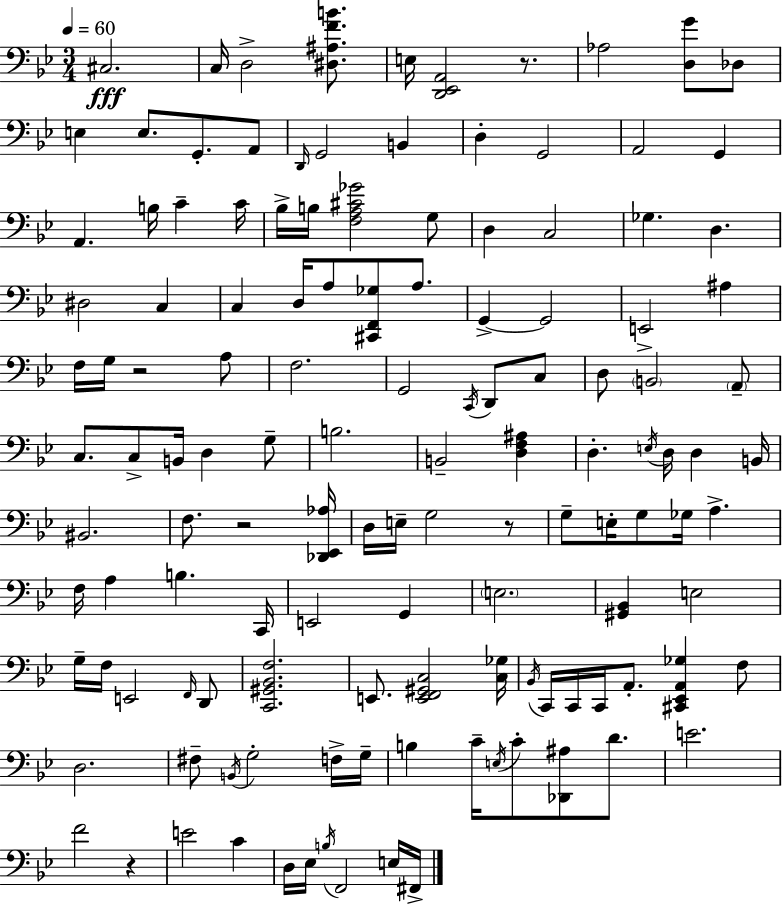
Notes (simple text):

C#3/h. C3/s D3/h [D#3,A#3,F4,B4]/e. E3/s [D2,Eb2,A2]/h R/e. Ab3/h [D3,G4]/e Db3/e E3/q E3/e. G2/e. A2/e {D2/s} G2/h B2/q D3/q G2/h A2/h G2/q A2/q. B3/s C4/q C4/s Bb3/s B3/s [F3,A3,C#4,Gb4]/h G3/e D3/q C3/h Gb3/q. D3/q. D#3/h C3/q C3/q D3/s A3/e [C#2,F2,Gb3]/e A3/e. G2/q G2/h E2/h A#3/q F3/s G3/s R/h A3/e F3/h. G2/h {C2/s} D2/e C3/e D3/e B2/h A2/e C3/e. C3/e B2/s D3/q G3/e B3/h. B2/h [D3,F3,A#3]/q D3/q. {E3/s} D3/s D3/q B2/s B#2/h. F3/e. R/h [Db2,Eb2,Ab3]/s D3/s E3/s G3/h R/e G3/e E3/s G3/e Gb3/s A3/q. F3/s A3/q B3/q. C2/s E2/h G2/q E3/h. [G#2,Bb2]/q E3/h G3/s F3/s E2/h {F2/s} D2/e [C2,G#2,Bb2,F3]/h. E2/e. [E2,F2,G#2,C3]/h [C3,Gb3]/s {Bb2/s} C2/s C2/s C2/s A2/e. [C#2,Eb2,A2,Gb3]/q F3/e D3/h. F#3/e {B2/s} G3/h F3/s G3/s B3/q C4/s {E3/s} C4/e [Db2,A#3]/e D4/e. E4/h. F4/h R/q E4/h C4/q D3/s Eb3/s {B3/s} F2/h E3/s F#2/s